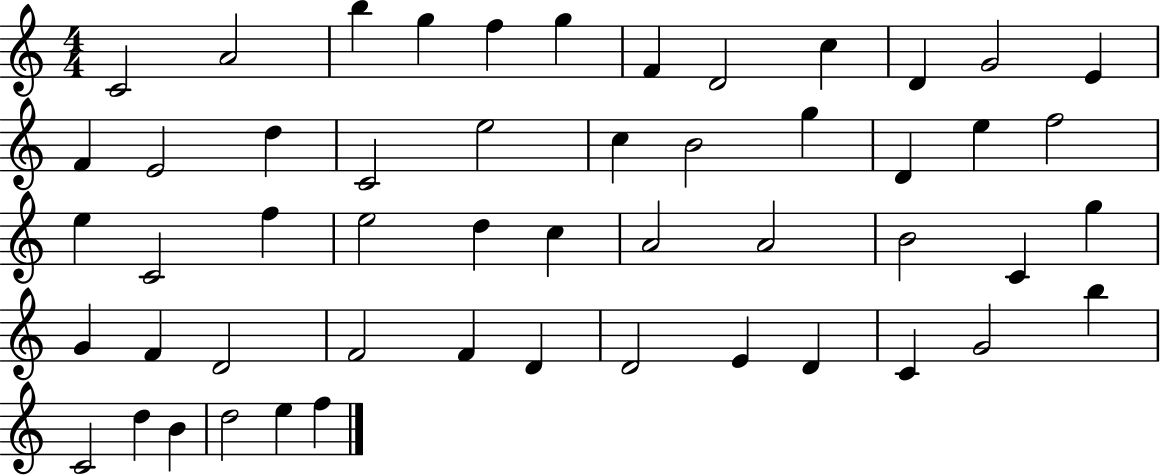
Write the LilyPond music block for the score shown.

{
  \clef treble
  \numericTimeSignature
  \time 4/4
  \key c \major
  c'2 a'2 | b''4 g''4 f''4 g''4 | f'4 d'2 c''4 | d'4 g'2 e'4 | \break f'4 e'2 d''4 | c'2 e''2 | c''4 b'2 g''4 | d'4 e''4 f''2 | \break e''4 c'2 f''4 | e''2 d''4 c''4 | a'2 a'2 | b'2 c'4 g''4 | \break g'4 f'4 d'2 | f'2 f'4 d'4 | d'2 e'4 d'4 | c'4 g'2 b''4 | \break c'2 d''4 b'4 | d''2 e''4 f''4 | \bar "|."
}